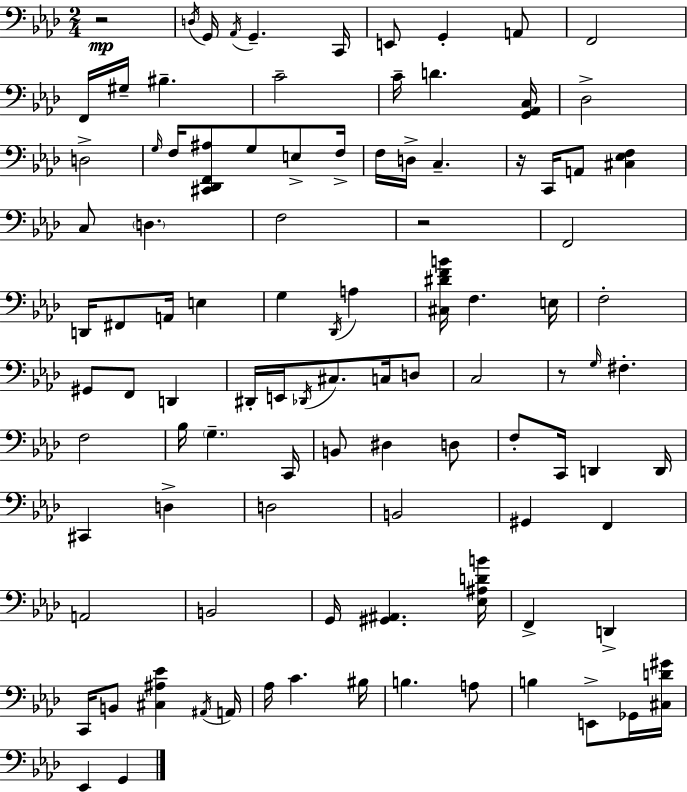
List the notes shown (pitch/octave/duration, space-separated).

R/h {D3/s} G2/s {Ab2/s} G2/q. C2/s E2/e G2/q A2/e F2/h F2/s G#3/s B#3/q. C4/h C4/s D4/q. [G2,Ab2,C3]/s Db3/h D3/h {G3/s} F3/s [C#2,Db2,F2,A#3]/e G3/e E3/e F3/s F3/s D3/s C3/q. R/s C2/s A2/e [C#3,Eb3,F3]/q C3/e D3/q. F3/h R/h F2/h D2/s F#2/e A2/s E3/q G3/q {Db2/s} A3/q [C#3,D#4,F4,B4]/s F3/q. E3/s F3/h G#2/e F2/e D2/q D#2/s E2/s {Db2/s} C#3/e. C3/s D3/e C3/h R/e {G3/s} F#3/q. F3/h Bb3/s G3/q. C2/s B2/e D#3/q D3/e F3/e C2/s D2/q D2/s C#2/q D3/q D3/h B2/h G#2/q F2/q A2/h B2/h G2/s [G#2,A#2]/q. [Eb3,A#3,D4,B4]/s F2/q D2/q C2/s B2/e [C#3,A#3,Eb4]/q {A#2/s} A2/s Ab3/s C4/q. B#3/s B3/q. A3/e B3/q E2/e Gb2/s [C#3,D4,G#4]/s Eb2/q G2/q